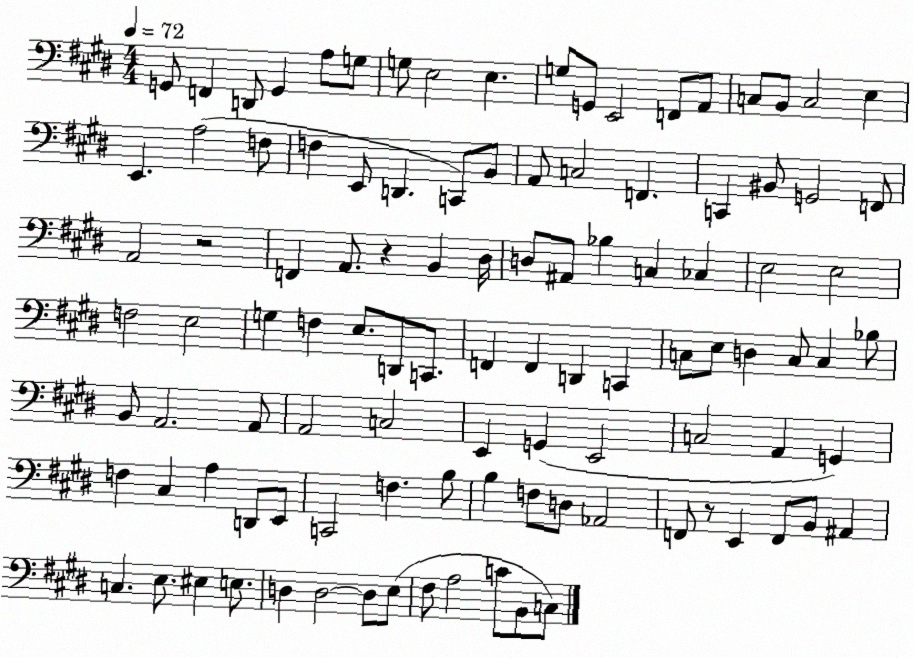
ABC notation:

X:1
T:
M:4/4
L:1/8
Q:1/4=72
K:E clef=bass
=G,, =F,,2 =D,, =G,,2 A, =G, | =G, E,4 E,3 | =G, =G,, E,,4 =F,, A,, | =C, B,, =C,4 E,2 |
E,,3 (A,4 =F, | =F,2 E,, =D,,3 =C,,) B,, | A,, =C,4 =F,,3 | =C,,2 ^B,, =G,,4 =F,, |
A,,4 z4 | =F,,2 A,,3/2 z2 B,,2 D,/2 | =D, ^A,, _B,2 =C,2 _C,2 | E,4 E,4 |
=F,4 E,4 | =G,2 =F,2 E,3/2 =D,, =C,,3/2 | =F,,2 =F,,2 =D,,2 =C,,2 | =C, E, =D,2 =C, =C,2 _B, |
B,, A,,6 A,, | A,,4 =C,4 | E,,2 (=G,,2 E,,4 | =C,4 A,,2 =G,,2) |
=F,2 C,2 A,2 =D,, E,, | =C,,4 =F,3 B, | B,2 =F, =D, _A,,4 | =F,, z E,,2 =F,, B,, ^A,,2 |
=C,3 E,3/2 ^E,2 =E,3/2 | =D,2 =D,4- =D, (E, | F, A,4 =C B,, =C,) |]